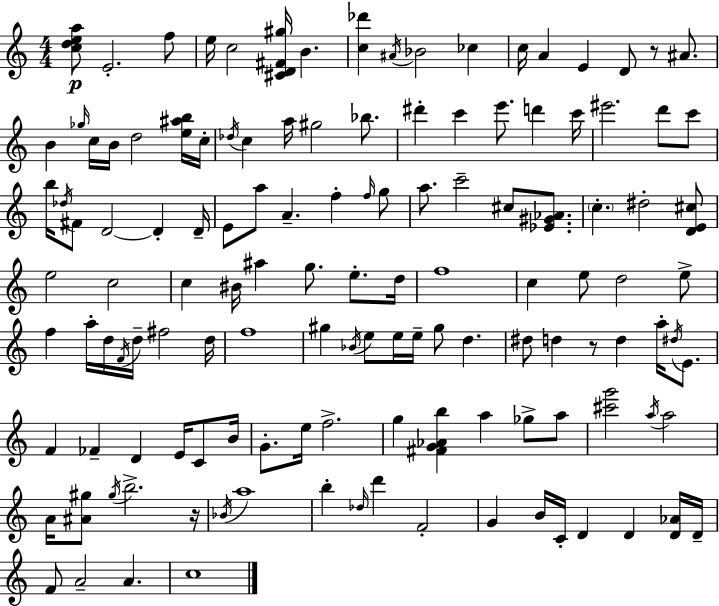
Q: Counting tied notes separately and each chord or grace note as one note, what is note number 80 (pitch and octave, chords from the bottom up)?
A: E5